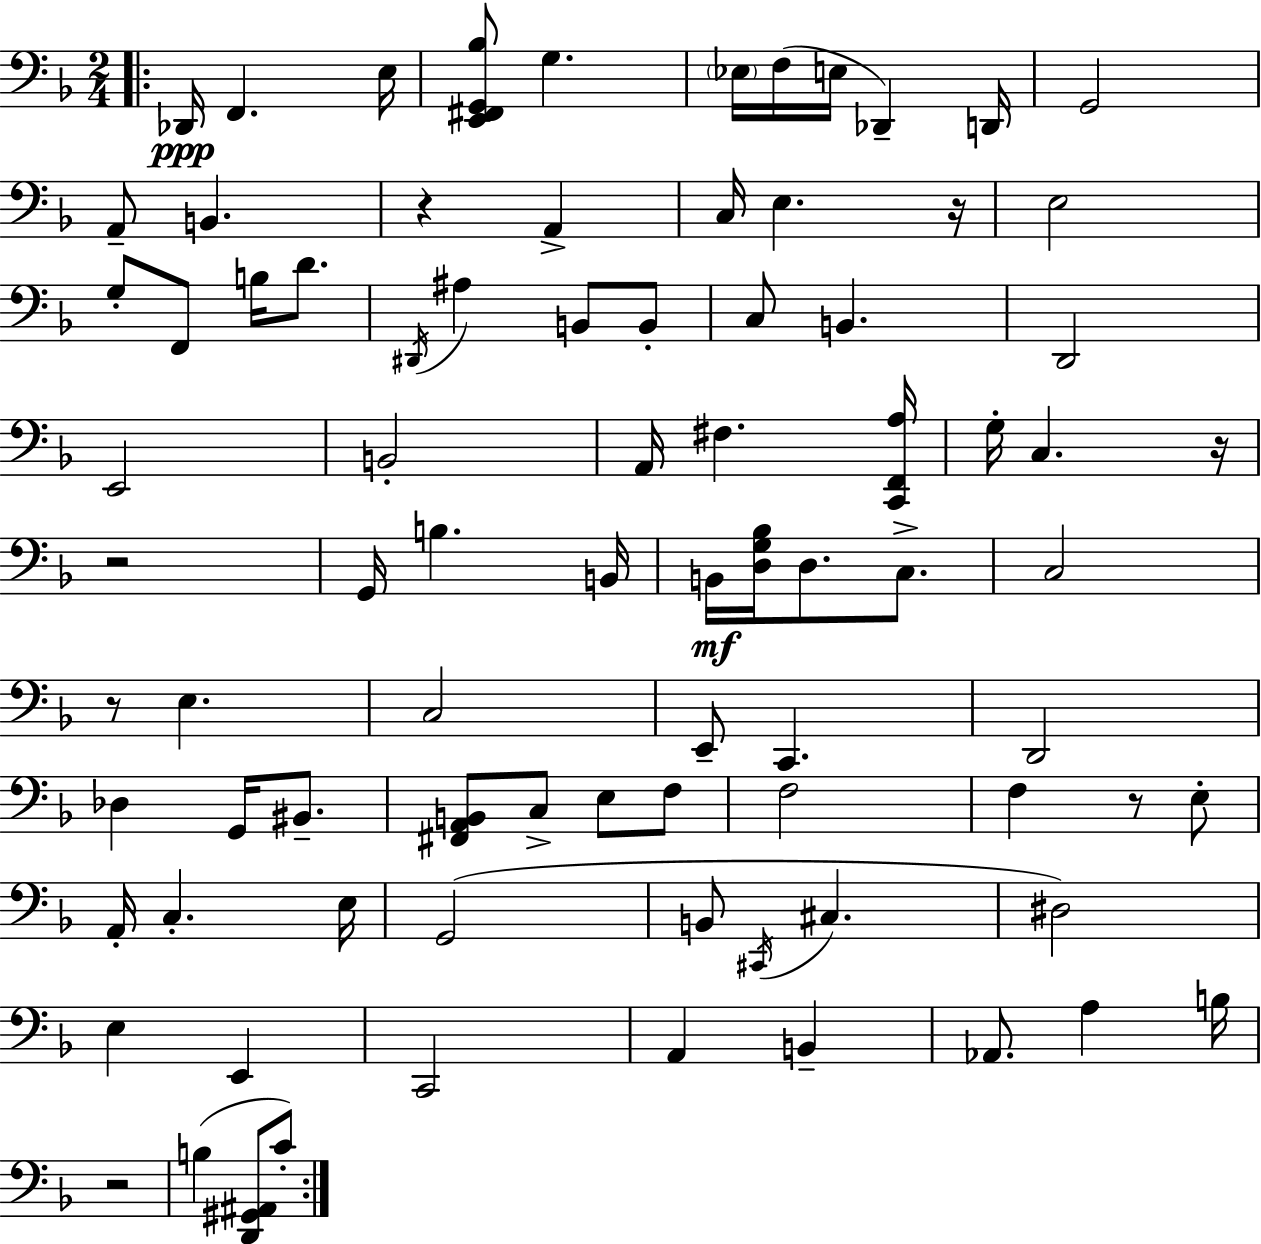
Db2/s F2/q. E3/s [E2,F#2,G2,Bb3]/e G3/q. Eb3/s F3/s E3/s Db2/q D2/s G2/h A2/e B2/q. R/q A2/q C3/s E3/q. R/s E3/h G3/e F2/e B3/s D4/e. {D#2/s} A#3/q B2/e B2/e C3/e B2/q. D2/h E2/h B2/h A2/s F#3/q. [C2,F2,A3]/s G3/s C3/q. R/s R/h G2/s B3/q. B2/s B2/s [D3,G3,Bb3]/s D3/e. C3/e. C3/h R/e E3/q. C3/h E2/e C2/q. D2/h Db3/q G2/s B#2/e. [F#2,A2,B2]/e C3/e E3/e F3/e F3/h F3/q R/e E3/e A2/s C3/q. E3/s G2/h B2/e {C#2/s} C#3/q. D#3/h E3/q E2/q C2/h A2/q B2/q Ab2/e. A3/q B3/s R/h B3/q [D2,G#2,A#2]/e C4/e